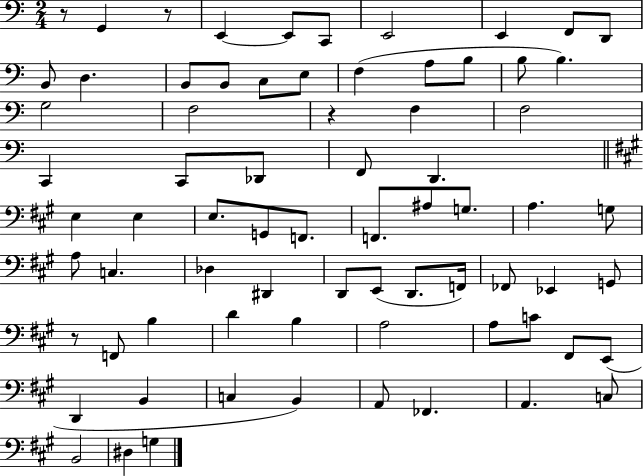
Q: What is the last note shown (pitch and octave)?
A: G3